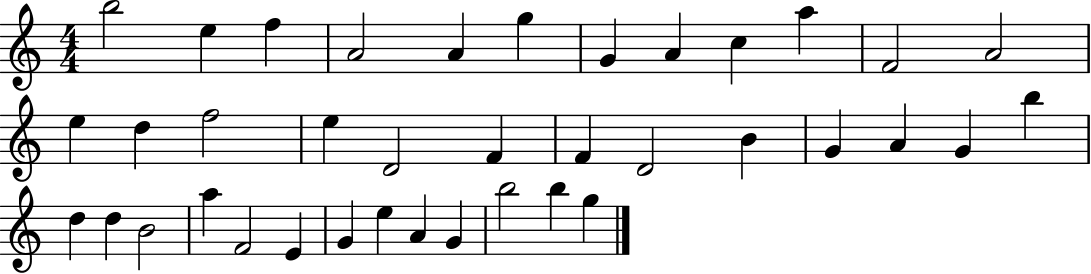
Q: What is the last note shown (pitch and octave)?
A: G5